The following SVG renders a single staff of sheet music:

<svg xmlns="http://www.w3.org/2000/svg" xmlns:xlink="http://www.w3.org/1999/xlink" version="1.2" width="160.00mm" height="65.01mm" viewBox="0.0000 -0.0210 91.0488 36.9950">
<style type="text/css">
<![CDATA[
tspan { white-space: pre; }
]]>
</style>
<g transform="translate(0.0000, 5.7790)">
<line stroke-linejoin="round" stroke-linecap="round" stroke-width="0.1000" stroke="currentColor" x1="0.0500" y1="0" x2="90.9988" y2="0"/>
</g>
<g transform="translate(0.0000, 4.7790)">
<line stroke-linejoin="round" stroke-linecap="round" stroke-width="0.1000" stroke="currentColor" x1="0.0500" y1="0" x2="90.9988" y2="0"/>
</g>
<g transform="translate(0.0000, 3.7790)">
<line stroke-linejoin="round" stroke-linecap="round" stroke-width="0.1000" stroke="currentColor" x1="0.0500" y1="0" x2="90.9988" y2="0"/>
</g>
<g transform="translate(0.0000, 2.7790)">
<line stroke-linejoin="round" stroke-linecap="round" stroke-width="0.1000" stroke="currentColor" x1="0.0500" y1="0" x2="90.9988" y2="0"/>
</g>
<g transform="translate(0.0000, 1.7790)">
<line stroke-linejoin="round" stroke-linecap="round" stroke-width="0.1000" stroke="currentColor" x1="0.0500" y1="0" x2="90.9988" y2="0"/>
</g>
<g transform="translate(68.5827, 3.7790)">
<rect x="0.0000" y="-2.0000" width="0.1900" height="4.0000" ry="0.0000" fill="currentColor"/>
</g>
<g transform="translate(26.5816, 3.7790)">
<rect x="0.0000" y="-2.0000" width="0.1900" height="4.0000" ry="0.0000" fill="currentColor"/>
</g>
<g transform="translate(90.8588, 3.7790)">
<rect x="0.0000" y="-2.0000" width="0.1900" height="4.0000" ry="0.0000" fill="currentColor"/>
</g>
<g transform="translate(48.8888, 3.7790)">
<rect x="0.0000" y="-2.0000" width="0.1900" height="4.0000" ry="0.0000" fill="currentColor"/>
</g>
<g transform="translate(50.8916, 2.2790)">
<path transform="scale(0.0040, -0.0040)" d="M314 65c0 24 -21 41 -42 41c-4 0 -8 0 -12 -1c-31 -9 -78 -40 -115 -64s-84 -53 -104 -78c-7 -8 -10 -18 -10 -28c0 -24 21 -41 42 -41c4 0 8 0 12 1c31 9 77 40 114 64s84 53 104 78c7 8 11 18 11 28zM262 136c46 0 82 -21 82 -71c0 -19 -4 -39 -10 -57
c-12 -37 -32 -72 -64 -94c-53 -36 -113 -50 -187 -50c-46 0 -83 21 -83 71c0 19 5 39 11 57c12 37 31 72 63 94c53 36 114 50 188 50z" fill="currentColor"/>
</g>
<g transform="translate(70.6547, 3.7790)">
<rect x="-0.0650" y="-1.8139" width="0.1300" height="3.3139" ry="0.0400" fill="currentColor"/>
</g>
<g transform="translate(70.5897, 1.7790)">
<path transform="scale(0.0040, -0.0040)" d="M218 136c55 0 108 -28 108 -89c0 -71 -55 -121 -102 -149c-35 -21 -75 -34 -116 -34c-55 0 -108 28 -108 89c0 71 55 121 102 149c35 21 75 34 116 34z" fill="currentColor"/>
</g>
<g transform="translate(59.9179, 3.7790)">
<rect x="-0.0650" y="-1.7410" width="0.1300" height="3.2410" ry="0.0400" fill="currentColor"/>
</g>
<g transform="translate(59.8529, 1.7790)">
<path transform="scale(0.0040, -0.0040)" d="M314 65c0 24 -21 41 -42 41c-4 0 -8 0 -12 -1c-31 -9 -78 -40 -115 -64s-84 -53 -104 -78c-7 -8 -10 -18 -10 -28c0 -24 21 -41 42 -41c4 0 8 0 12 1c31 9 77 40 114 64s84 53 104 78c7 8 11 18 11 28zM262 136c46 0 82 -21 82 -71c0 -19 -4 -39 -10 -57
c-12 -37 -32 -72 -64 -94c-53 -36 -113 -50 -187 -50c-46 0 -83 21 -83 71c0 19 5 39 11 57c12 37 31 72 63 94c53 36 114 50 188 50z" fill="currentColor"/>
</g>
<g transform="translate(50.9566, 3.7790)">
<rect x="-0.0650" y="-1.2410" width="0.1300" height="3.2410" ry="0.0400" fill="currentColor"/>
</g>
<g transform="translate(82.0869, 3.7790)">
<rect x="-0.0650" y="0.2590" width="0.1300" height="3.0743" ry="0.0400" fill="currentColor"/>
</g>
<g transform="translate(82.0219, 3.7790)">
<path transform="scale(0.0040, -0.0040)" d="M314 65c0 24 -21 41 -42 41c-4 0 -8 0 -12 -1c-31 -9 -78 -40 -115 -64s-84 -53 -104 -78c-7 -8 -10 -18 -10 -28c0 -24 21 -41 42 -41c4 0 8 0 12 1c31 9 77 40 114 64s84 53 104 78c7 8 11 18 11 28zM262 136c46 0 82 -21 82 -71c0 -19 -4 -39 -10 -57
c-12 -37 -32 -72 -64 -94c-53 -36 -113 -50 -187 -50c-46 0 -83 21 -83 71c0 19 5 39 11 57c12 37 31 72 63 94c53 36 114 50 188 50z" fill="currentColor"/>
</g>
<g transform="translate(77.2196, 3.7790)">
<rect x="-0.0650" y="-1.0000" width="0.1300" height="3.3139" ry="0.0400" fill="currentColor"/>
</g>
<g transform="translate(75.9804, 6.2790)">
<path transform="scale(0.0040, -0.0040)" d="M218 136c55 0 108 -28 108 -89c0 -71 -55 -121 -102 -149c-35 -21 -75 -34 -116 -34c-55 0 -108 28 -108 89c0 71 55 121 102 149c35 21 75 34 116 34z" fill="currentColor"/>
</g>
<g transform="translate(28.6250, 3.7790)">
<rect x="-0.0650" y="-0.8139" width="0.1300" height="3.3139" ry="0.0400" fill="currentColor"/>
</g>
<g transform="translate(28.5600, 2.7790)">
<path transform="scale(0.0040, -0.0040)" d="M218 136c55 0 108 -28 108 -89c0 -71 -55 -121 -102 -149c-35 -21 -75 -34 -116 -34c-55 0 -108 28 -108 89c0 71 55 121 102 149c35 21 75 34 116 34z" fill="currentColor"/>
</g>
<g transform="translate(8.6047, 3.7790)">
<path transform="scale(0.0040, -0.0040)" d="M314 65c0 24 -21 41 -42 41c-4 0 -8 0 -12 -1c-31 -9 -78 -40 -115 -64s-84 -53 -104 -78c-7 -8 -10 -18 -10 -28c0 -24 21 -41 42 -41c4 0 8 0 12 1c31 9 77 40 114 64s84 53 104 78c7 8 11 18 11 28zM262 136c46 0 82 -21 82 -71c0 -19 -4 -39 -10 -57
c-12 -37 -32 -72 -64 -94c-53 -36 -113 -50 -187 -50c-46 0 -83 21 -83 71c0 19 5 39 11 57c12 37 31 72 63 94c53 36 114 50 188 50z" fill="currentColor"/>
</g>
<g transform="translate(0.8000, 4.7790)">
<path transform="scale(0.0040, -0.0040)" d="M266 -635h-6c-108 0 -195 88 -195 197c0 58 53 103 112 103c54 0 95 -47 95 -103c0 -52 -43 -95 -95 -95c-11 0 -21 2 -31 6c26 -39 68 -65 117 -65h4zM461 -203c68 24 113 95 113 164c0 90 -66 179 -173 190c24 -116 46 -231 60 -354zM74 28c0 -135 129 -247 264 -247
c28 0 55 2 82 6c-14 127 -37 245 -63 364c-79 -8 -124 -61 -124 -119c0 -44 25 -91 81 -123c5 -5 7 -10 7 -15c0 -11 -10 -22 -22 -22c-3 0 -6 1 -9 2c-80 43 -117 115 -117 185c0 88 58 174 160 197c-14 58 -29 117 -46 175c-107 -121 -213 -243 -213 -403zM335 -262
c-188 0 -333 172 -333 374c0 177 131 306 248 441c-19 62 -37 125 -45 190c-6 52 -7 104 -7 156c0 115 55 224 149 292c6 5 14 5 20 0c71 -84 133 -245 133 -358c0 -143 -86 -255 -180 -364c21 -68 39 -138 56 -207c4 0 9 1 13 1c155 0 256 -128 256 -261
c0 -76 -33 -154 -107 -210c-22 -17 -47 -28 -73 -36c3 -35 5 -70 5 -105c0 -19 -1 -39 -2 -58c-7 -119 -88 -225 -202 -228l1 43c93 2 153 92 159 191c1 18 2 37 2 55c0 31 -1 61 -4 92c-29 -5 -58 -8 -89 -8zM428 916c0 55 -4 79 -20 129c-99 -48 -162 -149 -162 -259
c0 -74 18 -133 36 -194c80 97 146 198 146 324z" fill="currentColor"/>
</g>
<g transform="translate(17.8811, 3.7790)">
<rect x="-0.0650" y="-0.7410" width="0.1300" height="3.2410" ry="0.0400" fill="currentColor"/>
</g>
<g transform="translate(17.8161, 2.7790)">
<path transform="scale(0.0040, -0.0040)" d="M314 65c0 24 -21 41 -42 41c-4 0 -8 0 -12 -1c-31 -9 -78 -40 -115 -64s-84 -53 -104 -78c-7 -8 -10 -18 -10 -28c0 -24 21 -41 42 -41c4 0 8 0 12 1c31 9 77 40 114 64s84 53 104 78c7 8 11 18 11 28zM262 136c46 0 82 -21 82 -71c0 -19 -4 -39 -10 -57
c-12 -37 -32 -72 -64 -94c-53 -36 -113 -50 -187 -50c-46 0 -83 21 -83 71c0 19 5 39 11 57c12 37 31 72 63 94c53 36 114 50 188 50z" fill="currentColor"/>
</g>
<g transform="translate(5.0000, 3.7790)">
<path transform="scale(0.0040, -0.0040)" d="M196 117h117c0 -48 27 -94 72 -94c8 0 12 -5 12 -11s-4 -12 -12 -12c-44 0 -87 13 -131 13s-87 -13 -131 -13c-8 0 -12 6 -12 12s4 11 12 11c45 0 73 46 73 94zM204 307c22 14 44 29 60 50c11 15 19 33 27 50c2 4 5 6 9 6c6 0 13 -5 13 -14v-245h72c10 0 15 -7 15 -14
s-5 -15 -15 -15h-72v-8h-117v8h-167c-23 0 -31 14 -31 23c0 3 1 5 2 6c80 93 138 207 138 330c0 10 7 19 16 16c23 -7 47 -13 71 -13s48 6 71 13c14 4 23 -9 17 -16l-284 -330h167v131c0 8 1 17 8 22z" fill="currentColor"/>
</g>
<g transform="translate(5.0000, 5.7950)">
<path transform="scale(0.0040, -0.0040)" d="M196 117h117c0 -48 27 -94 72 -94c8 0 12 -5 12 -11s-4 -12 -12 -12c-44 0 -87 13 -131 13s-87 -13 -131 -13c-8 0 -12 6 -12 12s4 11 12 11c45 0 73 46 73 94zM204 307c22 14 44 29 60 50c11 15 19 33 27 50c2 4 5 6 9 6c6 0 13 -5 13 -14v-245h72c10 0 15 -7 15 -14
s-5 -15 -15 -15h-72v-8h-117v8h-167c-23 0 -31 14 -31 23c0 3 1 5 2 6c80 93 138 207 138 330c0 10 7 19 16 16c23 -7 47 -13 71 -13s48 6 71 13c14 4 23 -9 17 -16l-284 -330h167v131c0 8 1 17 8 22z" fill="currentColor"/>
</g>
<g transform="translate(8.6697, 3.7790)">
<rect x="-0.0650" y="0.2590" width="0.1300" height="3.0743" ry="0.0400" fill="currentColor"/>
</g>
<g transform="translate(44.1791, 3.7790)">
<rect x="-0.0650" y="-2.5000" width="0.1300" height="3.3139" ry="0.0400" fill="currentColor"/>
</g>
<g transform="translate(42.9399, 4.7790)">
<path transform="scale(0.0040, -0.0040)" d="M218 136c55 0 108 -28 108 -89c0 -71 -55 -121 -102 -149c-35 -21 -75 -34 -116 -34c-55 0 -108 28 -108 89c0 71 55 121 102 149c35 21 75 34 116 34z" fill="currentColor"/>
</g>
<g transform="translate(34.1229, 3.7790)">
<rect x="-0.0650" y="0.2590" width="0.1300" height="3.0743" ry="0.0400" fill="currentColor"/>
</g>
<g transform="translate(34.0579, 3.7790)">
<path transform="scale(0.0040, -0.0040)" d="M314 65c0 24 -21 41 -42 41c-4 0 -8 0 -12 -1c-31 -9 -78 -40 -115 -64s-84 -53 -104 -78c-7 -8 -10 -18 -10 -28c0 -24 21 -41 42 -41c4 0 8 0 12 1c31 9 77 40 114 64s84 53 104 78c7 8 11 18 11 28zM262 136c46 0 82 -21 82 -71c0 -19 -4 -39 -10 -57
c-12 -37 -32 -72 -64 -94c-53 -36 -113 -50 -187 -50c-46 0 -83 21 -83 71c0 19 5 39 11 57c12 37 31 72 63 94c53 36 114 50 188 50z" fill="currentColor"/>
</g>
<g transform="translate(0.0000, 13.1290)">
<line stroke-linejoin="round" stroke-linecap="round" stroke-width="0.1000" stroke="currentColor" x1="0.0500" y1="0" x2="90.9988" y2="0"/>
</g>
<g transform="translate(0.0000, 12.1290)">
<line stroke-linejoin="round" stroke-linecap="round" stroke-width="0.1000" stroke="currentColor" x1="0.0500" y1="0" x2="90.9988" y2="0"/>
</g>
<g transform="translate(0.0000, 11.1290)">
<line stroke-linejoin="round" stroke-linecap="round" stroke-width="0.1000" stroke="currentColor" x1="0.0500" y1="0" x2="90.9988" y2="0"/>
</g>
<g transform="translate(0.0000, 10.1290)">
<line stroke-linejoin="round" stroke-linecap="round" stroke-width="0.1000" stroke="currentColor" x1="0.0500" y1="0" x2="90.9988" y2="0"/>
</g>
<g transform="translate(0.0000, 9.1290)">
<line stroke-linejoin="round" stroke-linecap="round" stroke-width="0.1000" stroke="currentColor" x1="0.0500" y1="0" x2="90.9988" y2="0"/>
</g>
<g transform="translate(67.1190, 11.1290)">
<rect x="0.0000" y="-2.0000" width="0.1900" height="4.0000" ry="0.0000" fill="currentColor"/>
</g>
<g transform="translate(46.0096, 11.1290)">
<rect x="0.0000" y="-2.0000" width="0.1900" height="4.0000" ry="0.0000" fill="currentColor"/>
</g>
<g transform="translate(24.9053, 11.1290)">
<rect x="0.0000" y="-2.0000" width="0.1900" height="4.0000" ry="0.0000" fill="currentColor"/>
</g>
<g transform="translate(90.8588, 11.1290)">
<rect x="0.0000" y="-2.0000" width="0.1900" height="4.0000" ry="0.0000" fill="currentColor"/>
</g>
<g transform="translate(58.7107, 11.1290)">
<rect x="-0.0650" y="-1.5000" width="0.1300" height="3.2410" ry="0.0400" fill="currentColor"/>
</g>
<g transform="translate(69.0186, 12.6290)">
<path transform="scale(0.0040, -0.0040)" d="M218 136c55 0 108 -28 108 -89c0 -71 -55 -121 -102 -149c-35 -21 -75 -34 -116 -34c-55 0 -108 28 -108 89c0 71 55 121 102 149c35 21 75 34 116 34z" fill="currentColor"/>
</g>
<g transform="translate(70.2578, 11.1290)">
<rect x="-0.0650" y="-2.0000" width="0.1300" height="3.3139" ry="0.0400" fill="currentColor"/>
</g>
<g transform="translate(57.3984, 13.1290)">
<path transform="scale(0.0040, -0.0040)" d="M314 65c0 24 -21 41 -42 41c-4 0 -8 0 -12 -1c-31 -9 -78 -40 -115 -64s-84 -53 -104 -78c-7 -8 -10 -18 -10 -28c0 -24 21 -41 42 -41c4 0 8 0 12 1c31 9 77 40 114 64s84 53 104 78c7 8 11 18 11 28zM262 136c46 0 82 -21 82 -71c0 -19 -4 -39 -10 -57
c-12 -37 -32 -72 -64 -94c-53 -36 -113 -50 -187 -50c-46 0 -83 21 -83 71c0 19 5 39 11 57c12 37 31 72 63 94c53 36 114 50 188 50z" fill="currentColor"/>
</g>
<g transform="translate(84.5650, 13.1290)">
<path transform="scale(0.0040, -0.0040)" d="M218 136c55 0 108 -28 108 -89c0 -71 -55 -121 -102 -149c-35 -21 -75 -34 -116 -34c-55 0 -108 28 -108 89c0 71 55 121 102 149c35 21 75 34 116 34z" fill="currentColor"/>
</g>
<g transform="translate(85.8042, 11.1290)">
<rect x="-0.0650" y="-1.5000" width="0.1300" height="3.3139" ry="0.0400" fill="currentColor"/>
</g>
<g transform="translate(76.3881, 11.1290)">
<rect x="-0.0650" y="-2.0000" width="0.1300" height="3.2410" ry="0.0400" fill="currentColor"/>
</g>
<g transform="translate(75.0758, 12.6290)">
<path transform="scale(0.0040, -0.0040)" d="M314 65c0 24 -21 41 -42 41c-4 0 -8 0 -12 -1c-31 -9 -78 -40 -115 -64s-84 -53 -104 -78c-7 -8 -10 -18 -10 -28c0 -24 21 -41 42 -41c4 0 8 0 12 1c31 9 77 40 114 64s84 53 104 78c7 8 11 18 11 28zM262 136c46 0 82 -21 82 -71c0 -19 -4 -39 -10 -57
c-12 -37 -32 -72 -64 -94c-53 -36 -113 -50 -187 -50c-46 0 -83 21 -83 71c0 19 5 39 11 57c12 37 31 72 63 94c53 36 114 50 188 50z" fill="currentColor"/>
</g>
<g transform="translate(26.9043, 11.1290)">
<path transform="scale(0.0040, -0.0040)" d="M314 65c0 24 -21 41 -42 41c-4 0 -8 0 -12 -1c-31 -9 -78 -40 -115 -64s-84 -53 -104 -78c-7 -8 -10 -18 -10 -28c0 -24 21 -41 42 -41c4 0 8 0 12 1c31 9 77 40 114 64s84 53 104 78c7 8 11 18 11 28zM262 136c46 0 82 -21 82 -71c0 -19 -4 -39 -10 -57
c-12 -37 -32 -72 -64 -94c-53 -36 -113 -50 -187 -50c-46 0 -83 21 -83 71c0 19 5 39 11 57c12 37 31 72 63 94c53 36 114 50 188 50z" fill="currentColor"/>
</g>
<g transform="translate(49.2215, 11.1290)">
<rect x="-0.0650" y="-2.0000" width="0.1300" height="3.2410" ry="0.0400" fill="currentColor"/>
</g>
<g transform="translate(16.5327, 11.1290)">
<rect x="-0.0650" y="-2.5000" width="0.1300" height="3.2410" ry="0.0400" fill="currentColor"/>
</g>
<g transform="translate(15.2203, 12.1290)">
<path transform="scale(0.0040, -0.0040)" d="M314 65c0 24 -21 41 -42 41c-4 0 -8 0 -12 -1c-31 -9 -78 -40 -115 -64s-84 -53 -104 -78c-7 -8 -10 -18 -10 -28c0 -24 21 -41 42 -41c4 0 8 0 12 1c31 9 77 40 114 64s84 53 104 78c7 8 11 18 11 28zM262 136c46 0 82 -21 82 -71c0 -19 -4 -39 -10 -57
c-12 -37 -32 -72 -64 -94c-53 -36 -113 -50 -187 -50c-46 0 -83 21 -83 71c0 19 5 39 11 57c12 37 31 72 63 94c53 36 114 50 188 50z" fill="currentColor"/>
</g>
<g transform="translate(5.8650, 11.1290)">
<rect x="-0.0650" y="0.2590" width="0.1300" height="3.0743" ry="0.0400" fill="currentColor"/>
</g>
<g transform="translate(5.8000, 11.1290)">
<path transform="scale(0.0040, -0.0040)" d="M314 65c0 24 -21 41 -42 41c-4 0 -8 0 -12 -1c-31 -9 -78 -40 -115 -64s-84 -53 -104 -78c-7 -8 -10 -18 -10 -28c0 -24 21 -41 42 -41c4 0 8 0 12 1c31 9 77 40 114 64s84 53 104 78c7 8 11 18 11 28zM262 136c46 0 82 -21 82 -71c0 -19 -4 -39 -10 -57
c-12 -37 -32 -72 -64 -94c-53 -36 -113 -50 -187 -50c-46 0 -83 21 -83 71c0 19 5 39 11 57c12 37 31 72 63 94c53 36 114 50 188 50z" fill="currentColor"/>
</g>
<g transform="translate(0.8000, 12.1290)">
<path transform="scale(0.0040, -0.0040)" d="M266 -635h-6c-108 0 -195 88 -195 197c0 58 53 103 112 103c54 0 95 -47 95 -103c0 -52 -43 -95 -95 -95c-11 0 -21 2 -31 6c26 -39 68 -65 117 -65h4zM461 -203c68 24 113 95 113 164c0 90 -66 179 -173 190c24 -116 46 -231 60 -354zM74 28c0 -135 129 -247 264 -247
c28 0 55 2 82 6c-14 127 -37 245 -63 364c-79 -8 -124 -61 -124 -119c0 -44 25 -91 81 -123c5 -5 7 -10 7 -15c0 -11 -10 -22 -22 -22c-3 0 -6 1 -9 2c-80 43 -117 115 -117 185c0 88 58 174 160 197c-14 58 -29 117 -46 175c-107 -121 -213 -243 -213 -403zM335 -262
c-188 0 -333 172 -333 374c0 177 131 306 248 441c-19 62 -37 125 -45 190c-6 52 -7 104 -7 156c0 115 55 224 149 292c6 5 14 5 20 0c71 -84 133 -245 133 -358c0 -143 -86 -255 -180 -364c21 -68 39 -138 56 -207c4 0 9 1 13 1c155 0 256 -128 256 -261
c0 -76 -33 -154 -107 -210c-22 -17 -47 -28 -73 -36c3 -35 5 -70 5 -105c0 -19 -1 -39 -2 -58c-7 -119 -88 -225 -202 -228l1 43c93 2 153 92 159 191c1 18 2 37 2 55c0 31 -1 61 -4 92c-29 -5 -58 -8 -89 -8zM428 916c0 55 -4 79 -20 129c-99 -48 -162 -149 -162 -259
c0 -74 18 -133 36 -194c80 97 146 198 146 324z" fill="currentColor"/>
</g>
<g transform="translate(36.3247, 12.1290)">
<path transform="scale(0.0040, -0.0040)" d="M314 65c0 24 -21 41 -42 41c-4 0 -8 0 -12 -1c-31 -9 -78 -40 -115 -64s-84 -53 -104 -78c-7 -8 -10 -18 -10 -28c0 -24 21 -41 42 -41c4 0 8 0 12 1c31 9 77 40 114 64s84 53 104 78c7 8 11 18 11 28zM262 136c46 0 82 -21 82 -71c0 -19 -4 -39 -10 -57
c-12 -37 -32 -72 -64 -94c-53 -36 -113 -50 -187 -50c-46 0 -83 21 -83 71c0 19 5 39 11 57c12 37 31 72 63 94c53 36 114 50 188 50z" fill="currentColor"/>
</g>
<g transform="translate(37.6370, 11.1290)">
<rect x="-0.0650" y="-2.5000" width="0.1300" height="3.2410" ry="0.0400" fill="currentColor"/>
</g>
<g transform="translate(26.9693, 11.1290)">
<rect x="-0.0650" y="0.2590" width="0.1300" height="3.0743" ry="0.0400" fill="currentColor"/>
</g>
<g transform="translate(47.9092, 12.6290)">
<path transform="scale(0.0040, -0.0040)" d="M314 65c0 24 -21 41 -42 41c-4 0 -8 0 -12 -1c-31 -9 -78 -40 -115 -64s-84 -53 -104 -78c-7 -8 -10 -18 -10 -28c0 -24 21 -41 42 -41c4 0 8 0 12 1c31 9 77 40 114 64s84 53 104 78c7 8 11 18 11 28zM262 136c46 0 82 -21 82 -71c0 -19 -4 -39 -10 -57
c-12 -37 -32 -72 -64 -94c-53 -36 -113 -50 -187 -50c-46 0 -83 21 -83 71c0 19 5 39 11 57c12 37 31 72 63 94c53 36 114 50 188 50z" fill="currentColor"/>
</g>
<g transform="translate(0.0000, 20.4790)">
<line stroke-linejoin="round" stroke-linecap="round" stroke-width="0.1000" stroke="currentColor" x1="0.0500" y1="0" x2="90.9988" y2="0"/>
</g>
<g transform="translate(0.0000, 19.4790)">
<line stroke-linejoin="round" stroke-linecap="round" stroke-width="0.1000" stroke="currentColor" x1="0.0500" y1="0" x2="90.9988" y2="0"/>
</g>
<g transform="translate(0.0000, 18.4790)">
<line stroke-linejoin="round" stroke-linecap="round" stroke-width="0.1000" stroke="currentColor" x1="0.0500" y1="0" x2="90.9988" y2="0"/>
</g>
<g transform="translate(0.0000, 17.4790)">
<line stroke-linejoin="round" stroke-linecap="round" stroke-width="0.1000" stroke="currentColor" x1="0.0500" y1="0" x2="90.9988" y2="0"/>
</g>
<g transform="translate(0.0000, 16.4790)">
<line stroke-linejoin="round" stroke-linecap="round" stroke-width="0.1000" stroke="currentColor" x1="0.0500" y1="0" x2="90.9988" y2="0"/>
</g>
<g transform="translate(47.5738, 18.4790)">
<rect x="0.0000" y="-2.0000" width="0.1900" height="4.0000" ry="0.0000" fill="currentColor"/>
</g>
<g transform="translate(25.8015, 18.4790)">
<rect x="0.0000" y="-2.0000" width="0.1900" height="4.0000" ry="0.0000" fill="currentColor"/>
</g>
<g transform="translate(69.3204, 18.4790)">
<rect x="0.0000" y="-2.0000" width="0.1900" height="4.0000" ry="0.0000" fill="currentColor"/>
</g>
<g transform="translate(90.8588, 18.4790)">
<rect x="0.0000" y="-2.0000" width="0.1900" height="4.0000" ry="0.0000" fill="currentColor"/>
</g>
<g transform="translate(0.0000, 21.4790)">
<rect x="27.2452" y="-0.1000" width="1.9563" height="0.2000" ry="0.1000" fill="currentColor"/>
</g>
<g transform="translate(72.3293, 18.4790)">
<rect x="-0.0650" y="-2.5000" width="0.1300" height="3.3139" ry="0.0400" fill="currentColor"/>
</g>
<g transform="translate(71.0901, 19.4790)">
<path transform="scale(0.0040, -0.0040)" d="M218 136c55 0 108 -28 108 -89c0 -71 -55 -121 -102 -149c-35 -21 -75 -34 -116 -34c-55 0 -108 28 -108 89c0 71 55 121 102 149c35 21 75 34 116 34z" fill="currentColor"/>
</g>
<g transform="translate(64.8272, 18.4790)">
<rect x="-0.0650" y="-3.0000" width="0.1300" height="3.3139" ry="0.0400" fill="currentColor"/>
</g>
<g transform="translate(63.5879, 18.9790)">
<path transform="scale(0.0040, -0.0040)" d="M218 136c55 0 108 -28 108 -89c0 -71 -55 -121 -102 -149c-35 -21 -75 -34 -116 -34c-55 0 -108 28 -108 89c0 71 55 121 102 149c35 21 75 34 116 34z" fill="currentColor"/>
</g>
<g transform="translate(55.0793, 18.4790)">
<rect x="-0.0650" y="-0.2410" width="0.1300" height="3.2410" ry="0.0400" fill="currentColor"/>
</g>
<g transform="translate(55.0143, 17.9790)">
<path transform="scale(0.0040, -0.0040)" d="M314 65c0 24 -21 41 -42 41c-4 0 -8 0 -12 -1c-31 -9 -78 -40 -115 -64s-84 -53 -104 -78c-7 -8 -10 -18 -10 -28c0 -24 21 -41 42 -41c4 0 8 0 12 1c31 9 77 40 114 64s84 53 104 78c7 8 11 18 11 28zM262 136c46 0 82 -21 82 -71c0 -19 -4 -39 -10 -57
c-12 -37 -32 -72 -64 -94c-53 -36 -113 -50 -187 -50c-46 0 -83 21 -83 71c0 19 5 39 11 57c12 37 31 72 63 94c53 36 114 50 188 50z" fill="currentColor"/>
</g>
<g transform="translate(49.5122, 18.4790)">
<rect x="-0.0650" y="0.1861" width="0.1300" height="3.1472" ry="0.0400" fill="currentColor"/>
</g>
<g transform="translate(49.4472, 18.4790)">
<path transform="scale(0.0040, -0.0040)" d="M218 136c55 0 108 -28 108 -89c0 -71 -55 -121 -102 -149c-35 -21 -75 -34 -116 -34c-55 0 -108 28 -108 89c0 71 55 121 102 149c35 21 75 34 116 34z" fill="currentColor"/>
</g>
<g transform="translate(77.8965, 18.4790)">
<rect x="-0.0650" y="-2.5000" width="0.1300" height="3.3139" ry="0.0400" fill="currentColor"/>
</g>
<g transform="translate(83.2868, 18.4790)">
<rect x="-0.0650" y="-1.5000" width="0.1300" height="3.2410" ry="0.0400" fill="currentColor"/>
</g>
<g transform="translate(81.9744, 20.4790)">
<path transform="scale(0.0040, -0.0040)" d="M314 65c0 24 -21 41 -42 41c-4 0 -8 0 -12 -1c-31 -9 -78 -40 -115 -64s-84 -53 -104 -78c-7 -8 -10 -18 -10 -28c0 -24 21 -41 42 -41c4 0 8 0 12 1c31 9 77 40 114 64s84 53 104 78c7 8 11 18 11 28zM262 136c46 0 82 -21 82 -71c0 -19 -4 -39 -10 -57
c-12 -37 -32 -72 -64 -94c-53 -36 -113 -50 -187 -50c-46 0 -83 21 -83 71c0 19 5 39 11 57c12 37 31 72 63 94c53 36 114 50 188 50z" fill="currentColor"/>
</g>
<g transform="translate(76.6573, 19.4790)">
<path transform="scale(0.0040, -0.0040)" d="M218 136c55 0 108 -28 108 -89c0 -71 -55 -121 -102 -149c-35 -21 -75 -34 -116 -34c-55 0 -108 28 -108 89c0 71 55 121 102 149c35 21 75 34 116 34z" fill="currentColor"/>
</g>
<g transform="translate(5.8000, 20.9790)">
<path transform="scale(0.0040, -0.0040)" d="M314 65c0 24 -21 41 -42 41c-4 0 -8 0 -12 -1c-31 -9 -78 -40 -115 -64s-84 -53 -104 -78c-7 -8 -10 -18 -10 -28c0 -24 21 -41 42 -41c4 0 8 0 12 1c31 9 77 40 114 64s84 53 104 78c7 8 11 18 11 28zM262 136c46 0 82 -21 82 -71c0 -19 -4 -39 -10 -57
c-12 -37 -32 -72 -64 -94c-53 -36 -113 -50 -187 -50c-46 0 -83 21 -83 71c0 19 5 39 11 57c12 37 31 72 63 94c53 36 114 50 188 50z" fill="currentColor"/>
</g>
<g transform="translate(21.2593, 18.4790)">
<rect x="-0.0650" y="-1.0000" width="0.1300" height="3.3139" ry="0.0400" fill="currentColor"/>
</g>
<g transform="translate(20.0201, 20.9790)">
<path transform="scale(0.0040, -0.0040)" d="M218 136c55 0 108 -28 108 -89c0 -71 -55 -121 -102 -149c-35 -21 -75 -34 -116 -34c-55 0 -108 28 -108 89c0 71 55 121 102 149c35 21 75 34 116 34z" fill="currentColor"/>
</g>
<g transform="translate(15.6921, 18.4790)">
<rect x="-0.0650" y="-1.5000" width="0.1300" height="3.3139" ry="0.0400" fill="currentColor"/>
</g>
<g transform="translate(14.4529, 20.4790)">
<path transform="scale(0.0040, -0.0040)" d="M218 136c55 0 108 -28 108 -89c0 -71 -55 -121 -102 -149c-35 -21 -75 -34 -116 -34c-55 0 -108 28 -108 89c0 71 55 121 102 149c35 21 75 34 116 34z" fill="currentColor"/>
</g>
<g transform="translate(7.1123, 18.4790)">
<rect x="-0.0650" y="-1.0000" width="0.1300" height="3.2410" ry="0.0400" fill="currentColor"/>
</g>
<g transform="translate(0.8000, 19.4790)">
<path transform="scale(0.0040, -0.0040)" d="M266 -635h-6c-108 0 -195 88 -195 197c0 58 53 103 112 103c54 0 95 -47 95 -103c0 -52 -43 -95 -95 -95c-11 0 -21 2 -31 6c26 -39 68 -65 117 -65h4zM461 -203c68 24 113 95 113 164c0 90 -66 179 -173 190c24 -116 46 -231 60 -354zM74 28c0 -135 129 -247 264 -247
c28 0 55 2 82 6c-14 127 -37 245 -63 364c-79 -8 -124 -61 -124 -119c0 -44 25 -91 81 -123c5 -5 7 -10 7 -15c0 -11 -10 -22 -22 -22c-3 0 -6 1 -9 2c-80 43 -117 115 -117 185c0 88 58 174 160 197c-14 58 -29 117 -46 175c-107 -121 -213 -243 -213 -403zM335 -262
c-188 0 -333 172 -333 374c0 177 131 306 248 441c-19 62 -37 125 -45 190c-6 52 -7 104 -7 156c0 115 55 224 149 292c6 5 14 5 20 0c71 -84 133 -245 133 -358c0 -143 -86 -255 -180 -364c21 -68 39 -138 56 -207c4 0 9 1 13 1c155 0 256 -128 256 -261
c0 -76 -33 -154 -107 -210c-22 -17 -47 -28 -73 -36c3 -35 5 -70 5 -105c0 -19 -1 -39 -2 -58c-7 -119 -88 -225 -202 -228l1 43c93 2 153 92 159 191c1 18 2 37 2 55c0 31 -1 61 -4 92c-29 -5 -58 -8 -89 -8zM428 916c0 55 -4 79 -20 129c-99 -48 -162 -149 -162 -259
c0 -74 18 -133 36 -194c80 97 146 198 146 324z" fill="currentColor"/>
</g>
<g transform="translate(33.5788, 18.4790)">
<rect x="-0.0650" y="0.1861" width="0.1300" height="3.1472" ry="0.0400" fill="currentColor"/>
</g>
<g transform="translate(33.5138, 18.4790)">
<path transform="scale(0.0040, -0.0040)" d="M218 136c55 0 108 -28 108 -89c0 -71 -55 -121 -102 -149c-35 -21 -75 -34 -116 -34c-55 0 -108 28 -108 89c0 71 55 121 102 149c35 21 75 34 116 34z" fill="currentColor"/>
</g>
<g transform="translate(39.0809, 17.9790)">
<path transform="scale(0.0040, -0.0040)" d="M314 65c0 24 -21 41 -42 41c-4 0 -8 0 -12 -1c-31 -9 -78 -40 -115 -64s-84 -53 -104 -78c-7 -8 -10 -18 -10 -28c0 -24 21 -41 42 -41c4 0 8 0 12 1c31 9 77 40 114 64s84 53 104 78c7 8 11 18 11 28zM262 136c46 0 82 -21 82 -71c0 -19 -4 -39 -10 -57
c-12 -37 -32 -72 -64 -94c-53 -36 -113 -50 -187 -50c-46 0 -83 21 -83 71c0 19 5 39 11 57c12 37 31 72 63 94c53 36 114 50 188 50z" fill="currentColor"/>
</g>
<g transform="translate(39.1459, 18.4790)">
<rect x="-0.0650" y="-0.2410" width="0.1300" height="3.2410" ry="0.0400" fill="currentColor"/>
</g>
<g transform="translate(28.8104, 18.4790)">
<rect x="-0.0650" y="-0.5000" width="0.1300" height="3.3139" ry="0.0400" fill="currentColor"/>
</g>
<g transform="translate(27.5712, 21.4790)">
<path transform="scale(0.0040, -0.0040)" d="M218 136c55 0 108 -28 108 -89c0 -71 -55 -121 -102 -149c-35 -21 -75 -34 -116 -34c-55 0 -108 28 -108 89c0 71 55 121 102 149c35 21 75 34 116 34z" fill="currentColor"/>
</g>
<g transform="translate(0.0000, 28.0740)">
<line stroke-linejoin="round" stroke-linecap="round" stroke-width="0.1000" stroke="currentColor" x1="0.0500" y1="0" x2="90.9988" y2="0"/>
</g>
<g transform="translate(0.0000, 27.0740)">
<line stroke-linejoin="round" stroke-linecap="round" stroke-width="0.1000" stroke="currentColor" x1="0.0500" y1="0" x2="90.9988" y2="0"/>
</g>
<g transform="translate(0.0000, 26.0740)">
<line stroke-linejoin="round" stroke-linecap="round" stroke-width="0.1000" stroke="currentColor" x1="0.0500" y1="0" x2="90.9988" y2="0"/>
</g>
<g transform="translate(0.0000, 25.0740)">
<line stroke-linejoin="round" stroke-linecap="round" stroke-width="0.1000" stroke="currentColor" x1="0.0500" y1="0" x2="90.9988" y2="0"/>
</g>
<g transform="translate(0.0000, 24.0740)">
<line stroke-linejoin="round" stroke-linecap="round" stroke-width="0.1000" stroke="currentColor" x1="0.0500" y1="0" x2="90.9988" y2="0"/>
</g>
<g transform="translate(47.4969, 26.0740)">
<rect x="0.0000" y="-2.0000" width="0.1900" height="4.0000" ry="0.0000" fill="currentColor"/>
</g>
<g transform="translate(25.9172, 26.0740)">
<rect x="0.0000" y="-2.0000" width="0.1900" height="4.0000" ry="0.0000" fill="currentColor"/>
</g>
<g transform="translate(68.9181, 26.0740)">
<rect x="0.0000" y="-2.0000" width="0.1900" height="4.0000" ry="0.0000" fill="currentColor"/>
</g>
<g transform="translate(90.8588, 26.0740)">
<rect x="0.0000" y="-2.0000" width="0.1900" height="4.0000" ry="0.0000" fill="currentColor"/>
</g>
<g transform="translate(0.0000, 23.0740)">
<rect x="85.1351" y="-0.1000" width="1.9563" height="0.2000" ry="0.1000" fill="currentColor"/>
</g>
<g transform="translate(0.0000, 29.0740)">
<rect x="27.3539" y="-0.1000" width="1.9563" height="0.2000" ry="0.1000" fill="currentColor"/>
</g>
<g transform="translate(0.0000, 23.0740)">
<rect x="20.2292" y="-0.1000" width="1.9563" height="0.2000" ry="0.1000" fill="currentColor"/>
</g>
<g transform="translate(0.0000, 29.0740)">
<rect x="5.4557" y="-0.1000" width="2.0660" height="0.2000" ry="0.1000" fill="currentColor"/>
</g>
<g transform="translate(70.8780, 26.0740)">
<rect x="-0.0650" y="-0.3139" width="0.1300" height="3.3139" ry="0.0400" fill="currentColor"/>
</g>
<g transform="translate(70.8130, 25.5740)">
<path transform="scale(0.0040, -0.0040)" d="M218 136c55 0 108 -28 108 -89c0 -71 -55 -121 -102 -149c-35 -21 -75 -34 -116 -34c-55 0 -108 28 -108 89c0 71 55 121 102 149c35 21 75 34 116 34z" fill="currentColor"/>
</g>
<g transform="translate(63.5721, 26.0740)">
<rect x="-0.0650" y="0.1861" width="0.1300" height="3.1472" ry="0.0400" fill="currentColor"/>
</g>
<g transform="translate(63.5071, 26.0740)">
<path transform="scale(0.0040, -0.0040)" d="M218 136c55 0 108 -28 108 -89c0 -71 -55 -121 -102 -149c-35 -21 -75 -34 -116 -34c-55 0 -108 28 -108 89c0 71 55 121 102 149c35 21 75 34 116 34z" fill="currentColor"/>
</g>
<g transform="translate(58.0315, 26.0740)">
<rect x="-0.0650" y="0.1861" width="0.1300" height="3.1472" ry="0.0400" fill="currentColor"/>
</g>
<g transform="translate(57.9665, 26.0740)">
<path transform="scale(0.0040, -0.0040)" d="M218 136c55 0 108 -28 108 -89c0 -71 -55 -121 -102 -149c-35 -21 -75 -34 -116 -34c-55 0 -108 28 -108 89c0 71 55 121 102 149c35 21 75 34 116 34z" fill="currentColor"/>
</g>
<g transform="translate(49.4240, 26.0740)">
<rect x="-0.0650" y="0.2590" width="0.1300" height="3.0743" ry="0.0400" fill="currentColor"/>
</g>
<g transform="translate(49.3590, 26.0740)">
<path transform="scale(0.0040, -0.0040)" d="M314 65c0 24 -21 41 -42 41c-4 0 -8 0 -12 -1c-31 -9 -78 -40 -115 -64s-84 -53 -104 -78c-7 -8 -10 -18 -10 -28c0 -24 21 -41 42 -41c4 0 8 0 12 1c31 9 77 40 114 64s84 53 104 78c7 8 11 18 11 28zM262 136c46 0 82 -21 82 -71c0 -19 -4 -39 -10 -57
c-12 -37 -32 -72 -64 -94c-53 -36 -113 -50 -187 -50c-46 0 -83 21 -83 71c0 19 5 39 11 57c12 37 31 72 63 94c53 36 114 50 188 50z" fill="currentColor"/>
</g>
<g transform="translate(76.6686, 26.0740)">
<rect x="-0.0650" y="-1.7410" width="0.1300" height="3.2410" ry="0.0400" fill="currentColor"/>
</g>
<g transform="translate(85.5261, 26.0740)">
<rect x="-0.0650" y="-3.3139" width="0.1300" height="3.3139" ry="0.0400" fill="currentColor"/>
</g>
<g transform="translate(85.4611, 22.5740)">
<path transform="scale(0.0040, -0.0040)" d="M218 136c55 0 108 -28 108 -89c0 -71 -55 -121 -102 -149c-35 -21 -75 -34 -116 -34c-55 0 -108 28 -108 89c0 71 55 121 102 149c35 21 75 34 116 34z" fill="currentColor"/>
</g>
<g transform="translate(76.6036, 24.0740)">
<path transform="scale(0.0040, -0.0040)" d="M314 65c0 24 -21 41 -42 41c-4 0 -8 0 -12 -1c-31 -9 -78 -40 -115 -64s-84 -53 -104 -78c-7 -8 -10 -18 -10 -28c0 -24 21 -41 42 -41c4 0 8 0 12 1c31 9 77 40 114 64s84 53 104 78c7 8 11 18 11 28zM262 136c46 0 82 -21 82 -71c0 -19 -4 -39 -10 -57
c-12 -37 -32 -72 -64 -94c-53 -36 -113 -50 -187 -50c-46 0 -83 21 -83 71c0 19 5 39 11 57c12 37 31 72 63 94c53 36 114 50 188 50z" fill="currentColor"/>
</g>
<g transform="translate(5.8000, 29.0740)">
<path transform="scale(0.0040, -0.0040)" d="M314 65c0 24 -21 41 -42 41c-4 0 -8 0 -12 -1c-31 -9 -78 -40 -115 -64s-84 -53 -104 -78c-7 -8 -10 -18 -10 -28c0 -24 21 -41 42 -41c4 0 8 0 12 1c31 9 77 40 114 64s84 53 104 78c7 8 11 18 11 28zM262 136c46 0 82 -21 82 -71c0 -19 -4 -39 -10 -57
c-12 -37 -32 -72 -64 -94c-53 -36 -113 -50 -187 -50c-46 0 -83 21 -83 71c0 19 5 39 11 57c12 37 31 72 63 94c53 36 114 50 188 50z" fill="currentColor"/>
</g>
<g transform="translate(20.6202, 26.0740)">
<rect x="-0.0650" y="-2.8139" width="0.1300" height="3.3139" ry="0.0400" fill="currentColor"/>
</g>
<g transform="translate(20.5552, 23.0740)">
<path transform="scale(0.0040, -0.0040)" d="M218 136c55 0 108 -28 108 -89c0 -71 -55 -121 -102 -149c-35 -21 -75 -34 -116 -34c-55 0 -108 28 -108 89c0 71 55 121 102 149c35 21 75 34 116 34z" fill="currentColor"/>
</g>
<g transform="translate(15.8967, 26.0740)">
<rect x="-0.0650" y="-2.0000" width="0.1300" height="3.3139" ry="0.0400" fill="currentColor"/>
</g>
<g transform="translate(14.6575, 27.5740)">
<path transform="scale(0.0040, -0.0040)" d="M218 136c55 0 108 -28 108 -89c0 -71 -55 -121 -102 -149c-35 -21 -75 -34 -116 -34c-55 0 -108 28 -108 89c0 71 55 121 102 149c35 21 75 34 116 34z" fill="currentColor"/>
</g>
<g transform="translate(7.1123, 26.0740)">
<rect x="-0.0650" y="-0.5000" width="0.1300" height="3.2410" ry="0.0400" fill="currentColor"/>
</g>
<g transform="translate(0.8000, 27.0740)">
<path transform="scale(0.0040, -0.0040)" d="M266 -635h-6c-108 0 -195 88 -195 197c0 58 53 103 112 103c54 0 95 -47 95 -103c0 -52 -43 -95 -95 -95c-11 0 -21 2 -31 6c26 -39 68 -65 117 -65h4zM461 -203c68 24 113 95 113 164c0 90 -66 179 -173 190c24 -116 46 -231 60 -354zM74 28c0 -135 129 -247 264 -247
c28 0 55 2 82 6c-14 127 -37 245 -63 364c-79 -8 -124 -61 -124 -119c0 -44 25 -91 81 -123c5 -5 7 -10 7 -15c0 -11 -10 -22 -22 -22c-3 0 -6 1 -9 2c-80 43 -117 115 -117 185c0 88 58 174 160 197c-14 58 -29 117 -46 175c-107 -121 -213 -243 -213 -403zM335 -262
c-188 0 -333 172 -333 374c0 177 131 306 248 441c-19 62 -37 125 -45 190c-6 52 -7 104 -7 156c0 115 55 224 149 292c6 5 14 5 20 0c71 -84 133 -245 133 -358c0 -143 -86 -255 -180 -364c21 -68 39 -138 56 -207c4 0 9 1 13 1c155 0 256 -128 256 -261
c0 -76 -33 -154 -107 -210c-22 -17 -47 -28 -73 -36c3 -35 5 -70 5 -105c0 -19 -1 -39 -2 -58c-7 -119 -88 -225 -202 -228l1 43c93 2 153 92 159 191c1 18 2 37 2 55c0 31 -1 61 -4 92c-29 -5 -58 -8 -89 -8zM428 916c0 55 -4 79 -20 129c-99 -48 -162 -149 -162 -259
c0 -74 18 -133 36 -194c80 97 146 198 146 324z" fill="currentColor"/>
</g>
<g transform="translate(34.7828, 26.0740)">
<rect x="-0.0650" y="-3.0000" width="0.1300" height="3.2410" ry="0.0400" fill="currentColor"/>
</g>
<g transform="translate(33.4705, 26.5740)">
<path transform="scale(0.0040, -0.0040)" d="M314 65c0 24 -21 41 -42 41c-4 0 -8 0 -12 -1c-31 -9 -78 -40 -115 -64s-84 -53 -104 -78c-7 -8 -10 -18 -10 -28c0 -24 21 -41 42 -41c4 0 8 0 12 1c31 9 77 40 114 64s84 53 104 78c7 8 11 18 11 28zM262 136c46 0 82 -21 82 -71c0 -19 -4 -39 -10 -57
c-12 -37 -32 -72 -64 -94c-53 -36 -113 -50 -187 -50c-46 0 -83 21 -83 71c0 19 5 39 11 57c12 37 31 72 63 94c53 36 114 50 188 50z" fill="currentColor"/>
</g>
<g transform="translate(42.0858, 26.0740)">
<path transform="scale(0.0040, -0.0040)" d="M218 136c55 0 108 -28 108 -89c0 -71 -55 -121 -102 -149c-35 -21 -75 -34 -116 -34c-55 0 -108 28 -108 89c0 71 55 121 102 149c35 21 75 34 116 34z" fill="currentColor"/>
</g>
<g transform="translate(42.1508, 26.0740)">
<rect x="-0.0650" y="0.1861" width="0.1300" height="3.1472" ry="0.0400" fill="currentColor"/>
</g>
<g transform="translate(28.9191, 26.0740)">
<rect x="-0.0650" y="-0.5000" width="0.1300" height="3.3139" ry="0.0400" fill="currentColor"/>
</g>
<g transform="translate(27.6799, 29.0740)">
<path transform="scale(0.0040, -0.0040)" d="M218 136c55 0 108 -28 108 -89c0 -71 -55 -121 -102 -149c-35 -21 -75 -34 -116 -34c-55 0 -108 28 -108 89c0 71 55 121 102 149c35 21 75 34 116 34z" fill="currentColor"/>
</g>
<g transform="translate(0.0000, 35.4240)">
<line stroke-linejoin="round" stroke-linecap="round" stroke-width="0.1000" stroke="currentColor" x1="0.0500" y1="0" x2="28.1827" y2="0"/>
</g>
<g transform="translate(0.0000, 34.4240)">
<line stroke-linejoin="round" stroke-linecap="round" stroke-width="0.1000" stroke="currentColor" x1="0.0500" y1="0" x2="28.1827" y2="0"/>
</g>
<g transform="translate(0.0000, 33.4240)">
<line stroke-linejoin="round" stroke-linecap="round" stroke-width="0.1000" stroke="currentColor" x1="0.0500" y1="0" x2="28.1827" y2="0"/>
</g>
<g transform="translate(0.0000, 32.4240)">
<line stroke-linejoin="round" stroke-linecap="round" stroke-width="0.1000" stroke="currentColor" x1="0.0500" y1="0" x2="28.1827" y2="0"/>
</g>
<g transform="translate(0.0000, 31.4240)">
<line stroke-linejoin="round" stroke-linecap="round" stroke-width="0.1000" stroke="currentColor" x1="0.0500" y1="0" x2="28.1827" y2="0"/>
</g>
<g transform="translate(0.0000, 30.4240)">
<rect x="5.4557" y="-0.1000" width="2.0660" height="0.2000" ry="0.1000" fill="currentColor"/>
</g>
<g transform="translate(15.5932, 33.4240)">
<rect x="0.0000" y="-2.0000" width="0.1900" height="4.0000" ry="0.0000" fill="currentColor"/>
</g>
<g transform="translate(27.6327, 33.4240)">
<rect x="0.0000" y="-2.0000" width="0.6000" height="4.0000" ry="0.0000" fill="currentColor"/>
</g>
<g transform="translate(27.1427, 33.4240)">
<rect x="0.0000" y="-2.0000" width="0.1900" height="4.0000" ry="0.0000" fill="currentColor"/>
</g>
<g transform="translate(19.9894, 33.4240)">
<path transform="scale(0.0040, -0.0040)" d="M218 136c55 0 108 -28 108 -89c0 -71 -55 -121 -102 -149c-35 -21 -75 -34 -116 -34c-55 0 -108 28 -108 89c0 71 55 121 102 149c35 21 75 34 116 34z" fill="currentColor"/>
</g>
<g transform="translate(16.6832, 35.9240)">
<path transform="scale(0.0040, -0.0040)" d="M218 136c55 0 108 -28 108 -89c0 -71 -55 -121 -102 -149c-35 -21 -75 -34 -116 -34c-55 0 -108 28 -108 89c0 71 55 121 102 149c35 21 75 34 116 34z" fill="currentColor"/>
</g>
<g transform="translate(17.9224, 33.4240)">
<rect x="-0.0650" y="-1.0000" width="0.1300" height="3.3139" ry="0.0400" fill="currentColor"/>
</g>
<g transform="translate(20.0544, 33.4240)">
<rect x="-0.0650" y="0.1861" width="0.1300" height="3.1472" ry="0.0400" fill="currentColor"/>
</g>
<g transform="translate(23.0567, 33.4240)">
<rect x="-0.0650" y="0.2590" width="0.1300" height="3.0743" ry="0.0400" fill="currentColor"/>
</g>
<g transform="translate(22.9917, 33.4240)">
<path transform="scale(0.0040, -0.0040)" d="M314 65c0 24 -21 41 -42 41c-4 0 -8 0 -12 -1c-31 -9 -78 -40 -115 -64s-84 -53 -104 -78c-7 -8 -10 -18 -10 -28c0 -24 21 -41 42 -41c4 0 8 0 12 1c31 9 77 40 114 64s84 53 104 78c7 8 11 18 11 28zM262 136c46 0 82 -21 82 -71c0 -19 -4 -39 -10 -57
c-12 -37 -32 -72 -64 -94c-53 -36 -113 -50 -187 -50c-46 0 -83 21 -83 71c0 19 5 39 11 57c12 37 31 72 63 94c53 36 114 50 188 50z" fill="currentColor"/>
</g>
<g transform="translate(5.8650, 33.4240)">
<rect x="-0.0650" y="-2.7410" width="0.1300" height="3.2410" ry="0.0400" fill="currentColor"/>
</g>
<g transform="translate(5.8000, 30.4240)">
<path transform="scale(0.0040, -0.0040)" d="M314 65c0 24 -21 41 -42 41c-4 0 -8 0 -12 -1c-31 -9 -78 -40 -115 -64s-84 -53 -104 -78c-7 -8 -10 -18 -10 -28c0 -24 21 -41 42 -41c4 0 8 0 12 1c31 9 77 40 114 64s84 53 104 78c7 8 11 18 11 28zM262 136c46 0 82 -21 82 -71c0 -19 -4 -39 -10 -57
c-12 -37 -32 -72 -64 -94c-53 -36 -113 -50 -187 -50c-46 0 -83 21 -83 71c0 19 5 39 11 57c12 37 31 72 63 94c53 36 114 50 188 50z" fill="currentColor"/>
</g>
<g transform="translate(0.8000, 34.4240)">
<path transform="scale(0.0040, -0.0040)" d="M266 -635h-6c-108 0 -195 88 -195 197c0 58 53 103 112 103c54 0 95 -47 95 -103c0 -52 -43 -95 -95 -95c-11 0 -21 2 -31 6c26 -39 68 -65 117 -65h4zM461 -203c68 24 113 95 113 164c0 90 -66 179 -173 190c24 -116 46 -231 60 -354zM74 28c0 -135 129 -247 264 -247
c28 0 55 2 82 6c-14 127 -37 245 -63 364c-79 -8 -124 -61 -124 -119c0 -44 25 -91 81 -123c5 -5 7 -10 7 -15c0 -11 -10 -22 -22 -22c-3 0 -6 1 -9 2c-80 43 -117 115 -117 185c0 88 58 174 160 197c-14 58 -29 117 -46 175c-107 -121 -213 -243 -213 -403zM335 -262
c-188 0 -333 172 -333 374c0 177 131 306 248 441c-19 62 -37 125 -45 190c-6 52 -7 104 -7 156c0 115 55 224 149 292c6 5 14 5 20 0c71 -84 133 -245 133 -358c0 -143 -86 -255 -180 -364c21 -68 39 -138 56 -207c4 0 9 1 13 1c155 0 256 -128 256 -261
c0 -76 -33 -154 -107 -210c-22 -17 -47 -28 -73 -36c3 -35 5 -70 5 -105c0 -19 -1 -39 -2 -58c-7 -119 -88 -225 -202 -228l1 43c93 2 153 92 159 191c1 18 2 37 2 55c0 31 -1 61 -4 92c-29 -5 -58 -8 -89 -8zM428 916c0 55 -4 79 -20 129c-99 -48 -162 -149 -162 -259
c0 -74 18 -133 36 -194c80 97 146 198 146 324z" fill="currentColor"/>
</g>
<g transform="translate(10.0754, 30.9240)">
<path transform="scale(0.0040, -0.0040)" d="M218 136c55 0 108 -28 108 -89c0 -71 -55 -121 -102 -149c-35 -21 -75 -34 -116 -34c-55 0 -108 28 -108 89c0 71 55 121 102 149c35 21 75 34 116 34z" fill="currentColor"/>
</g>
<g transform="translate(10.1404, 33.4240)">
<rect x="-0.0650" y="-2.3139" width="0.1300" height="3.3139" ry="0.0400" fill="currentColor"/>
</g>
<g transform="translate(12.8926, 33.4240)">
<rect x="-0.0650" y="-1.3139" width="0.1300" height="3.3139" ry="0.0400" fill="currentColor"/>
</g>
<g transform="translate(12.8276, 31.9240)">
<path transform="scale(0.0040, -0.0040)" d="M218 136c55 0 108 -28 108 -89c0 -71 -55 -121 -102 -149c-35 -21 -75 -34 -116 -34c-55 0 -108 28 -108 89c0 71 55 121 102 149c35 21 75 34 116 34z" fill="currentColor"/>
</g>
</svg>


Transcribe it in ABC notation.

X:1
T:
M:4/4
L:1/8
K:C
B4 d4 | d2 B4 G2 | e4 f4 | f2 D2 B4 |
B4 G4 | B4 G4 | F4 E4 | F2 F4 E2 |
D4 E2 D2 | C2 B2 c4 | B2 c4 A2 | G2 G2 E4 |
C4 F2 a2 | C2 A4 B2 | B4 B2 B2 | c2 f4 b2 |
a4 g2 e2 | D2 B2 B4 |]